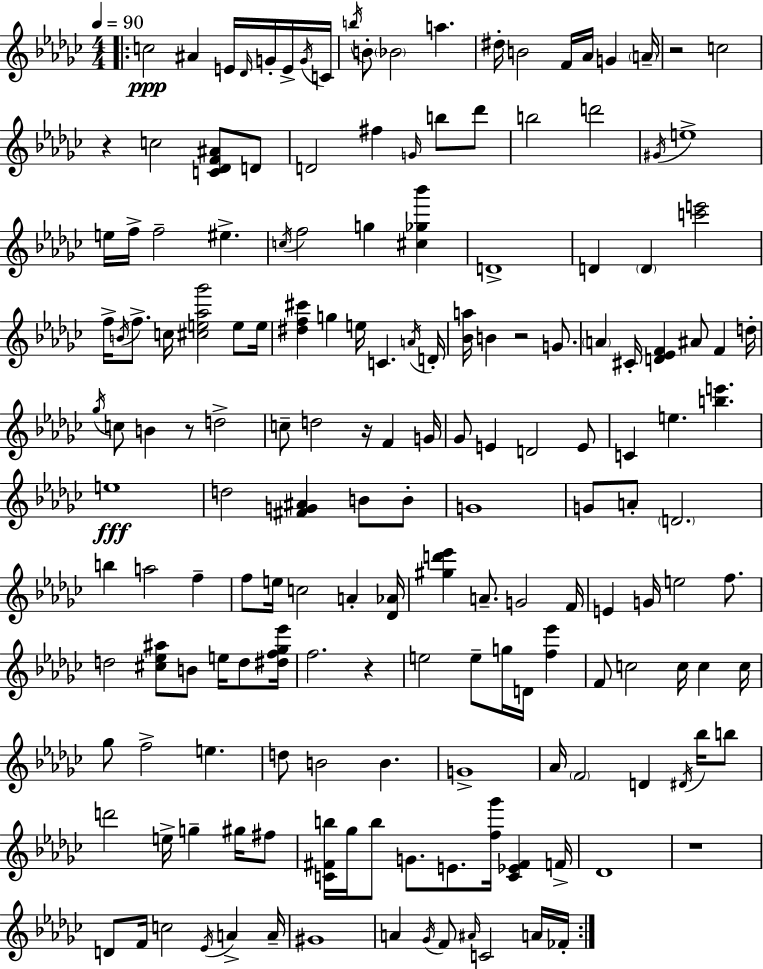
{
  \clef treble
  \numericTimeSignature
  \time 4/4
  \key ees \minor
  \tempo 4 = 90
  \repeat volta 2 { \bar ".|:" c''2\ppp ais'4 e'16 \grace { des'16 } g'16-. e'16-> \acciaccatura { g'16 } c'16 | \acciaccatura { b''16 } b'8-. \parenthesize bes'2 a''4. | dis''16-. b'2 f'16 aes'16 g'4 \parenthesize a'16-- | r2 c''2 | \break r4 c''2 <c' des' f' ais'>8 d'8 | d'2 fis''4 \grace { g'16 } b''8 des'''8 | b''2 d'''2 | \acciaccatura { gis'16 } e''1-> | \break e''16 f''16-> f''2-- eis''4.-> | \acciaccatura { c''16 } f''2 g''4 <cis'' ges'' bes'''>4 | d'1-> | d'4 \parenthesize d'4 <c''' e'''>2 | \break f''16-> \acciaccatura { b'16 } f''8.-> c''16 <cis'' e'' aes'' ges'''>2 e''8 e''16 | <dis'' f'' cis'''>4 g''4 e''16 c'4. \acciaccatura { a'16 } d'16-. | <bes' a''>16 b'4 r2 g'8. | \parenthesize a'4 cis'16-. <d' ees' f'>4 ais'8 f'4 d''16-. | \break \acciaccatura { ges''16 } c''8 b'4 r8 d''2-> | c''8-- d''2 r16 f'4 g'16 | ges'8 e'4 d'2 e'8 | c'4 e''4. <b'' e'''>4. | \break e''1\fff | d''2 <fis' g' ais'>4 b'8 b'8-. | g'1 | g'8 a'8-. \parenthesize d'2. | \break b''4 a''2 f''4-- | f''8 e''16 c''2 a'4-. <des' aes'>16 | <gis'' d''' ees'''>4 a'8.-- g'2 f'16 | e'4 g'16 e''2 f''8. | \break d''2 <cis'' ees'' ais''>8 b'8 e''16 d''8 <dis'' f'' ges'' ees'''>16 | f''2. r4 | e''2 e''8-- g''16 d'16 <f'' ees'''>4 | f'8 c''2 c''16 c''4 c''16 | \break ges''8 f''2-> e''4. | d''8 b'2 b'4. | g'1-> | aes'16 \parenthesize f'2 d'4 \acciaccatura { dis'16 } bes''16 b''8 | \break d'''2 e''16-> g''4-- gis''16 fis''8 | <c' fis' b''>16 ges''16 b''8 g'8. e'8. <f'' ges'''>16 <c' ees' fis'>4 f'16-> | des'1 | r1 | \break d'8 f'16 c''2 \acciaccatura { ees'16 } a'4-> a'16-- | gis'1 | a'4 \acciaccatura { ges'16 } f'8 \grace { ais'16 } c'2 a'16 fes'16-. | }
}